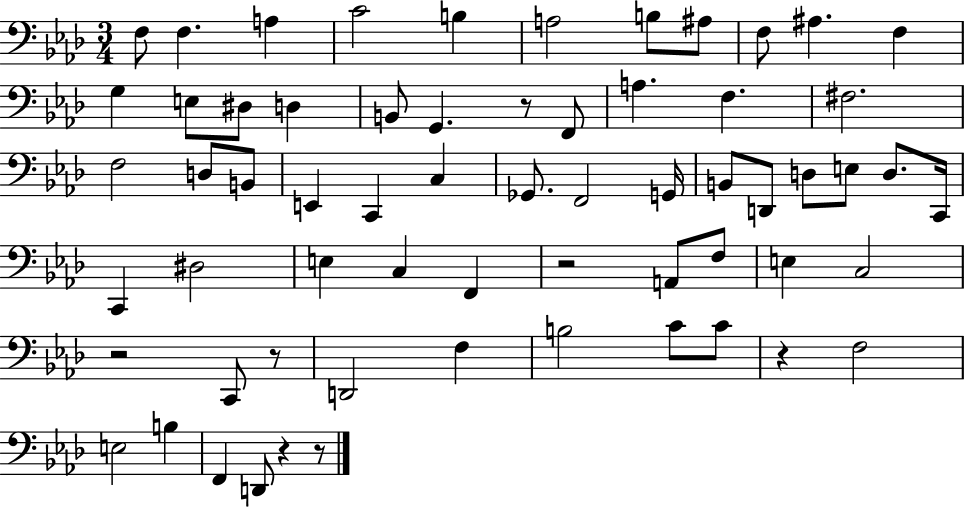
X:1
T:
M:3/4
L:1/8
K:Ab clef=bass
F, F,3 =A,2 | C4 =B,2 | =A,4 =B, ^A, | F, ^A,3 F,2 |
G,2 =E, ^D, =D,2 | =B,, G,,3 z F,, | =A,3 F,3 | ^F,6 |
F,4 =D, =B,, | =E,,2 C,,2 C,2 | _G,,3/2 F,,4 =G,,/2 | =B,, =D,, =D, =E, =D,3/2 C,,/2 |
C,,2 ^D,4 | =E,2 C,2 F,,2 | z4 =A,, F, | =E,2 C,4 |
z4 C,, z | =D,,4 F,2 | =B,4 C C | z2 F,4 |
=E,4 =B,2 | F,,2 =D,, z2 z |]